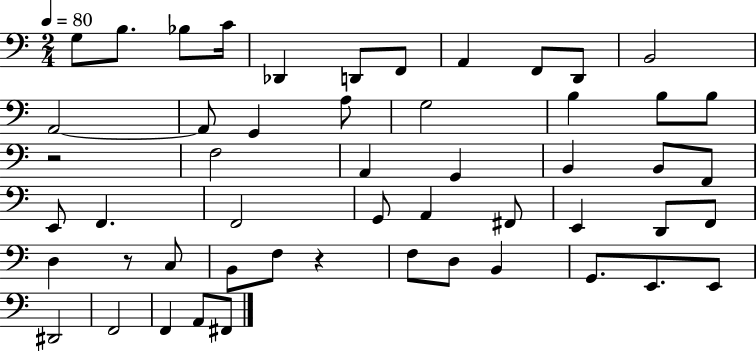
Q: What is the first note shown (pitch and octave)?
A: G3